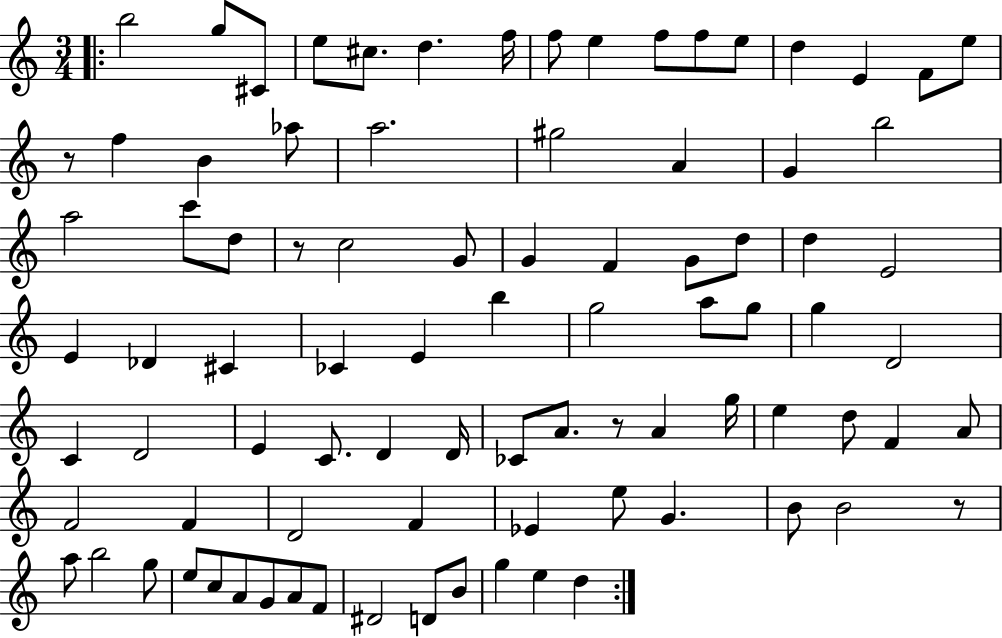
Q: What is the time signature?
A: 3/4